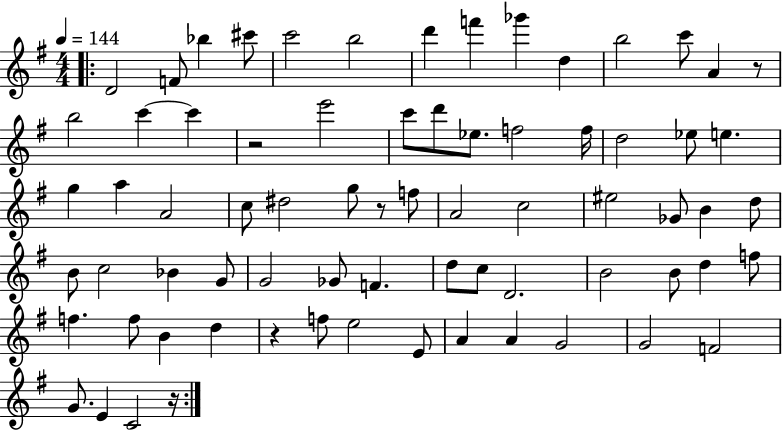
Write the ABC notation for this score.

X:1
T:
M:4/4
L:1/8
Q:1/4=144
K:G
|: D4 =F _b2 ^c' | c'4 b4 | d'2 =f'2 _g'2 d2 | b4 c' A2 z |
b4 c'2- c'2 | z4 e'4 | c' d' _e3/2 =f4 =f/2 | d4 _e =e3 |
g2 a2 A4 | c ^d4 g z =f | A4 c4 | ^e4 _G B2 d |
B c4 _B2 G | G4 _G =F3 | d c D6 | B4 B d2 =f |
=f3 =f B2 d2 | z2 =f e4 E | A2 A2 G4 | G4 =F4 |
G3/2 E2 C4 z/2 :|